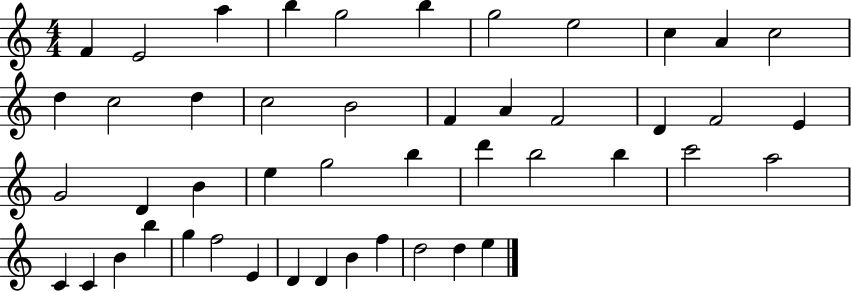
X:1
T:
M:4/4
L:1/8
K:C
F2 E4 a2 | b2 g4 b2 | g4 e4 | c2 A2 c4 |
d2 c4 d2 | c4 B4 | F2 A2 F4 | D2 F4 E2 |
G4 D2 B2 | e2 g4 b2 | d'2 b4 b2 | c'4 a4 |
C2 C2 B2 b2 | g2 f4 E2 | D2 D2 B2 f2 | d4 d2 e2 |]